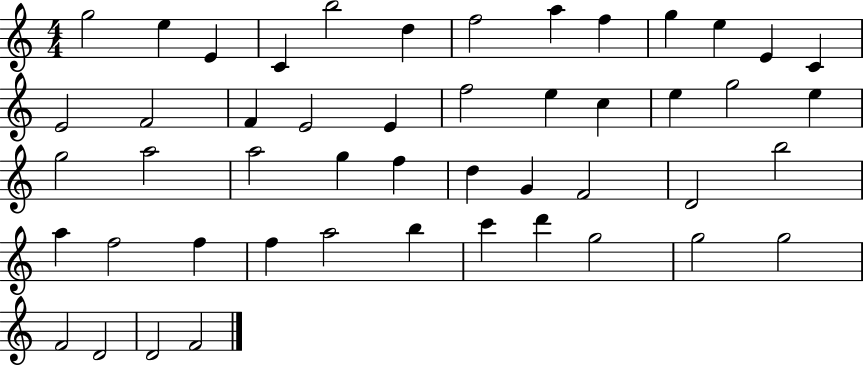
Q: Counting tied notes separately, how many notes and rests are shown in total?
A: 49